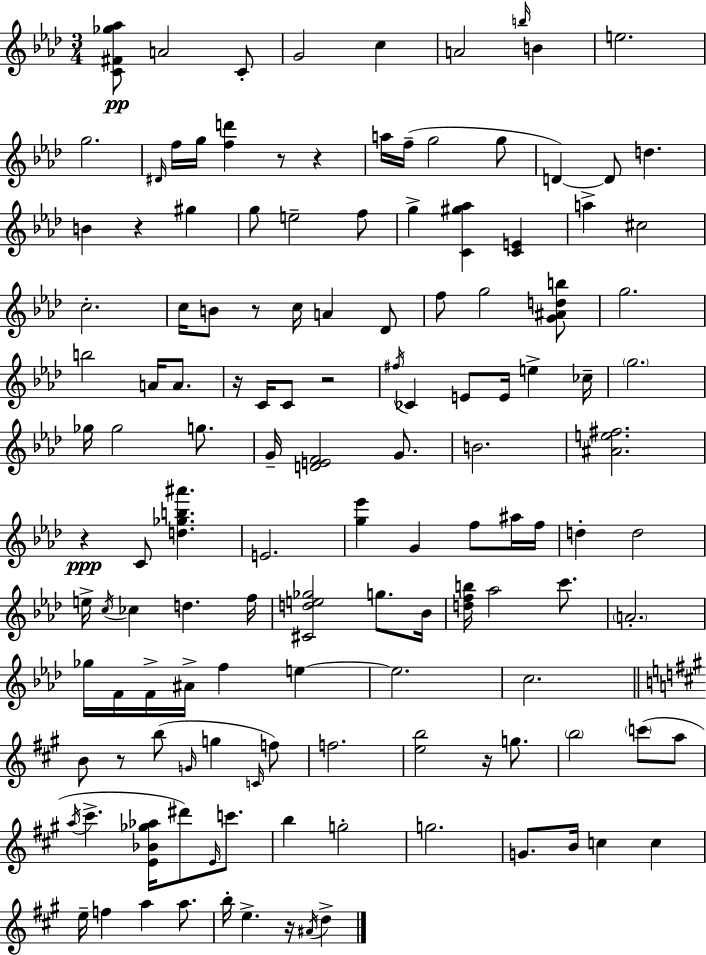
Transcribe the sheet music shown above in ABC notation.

X:1
T:
M:3/4
L:1/8
K:Ab
!pp![C^F_ga] =A4 .C | G4 c2 | =A4 {=b/2} =B2 | =e6 |
g6 | {^D/2} f/2 g/2 [f=d']2 z z2 | =a/2 (!tenuto!f/2 g4 g | =D2-) =D =d3 |
=B2 z2 ^g2 | g !tenuto!=e4 f | !accent!g2 [C^ga]2 [C=E]2 | !accent!=a2 ^c4 |
.c6 | c/2 =B z c/2 =A2 D | f g4 [G^A=d=b] | g6 |
=b4 =A/2 =A3/2 | z/2 C/2 C z4 | {/^f/2} _C2 =E =E/2 !accent!=e2 !tenuto!_c/2 | g6 |
_g/2 _g4 =g3/2 | !tenuto!G/2 [=D=EF]4 G3/2 | =B6 | [^A=e^f]6 |
!ppp!z2 C [=d_g=b^a']3 | =E6 | [ge']2 G2 f ^a/2 f/2 | .=d2 =d4 |
!accent!=e/2 {/c/2} _c2 =d3 f/2 | [^C=d=e_g]4 =g3/2 B/2 | [=df=b]/2 a4 c'3/2 | .=A6 |
_g/2 F/2 !accent!F/2 !accent!^A/2 f2 =e2- | =e6 | c6 ||
K:A
B z (b {=G/2} =g2 {=C/2} =f) | =f6 | [eb]4 z/2 =g3/2 | b4 (=c' a |
{/a/2} !accent!c'3 [E_B_g_a]/2 ^d') {E/2} =c'3/2 | b2 .=g4 | =g6 | =G3/2 B/2 =c2 =c2 |
!tenuto!e/2 =f2 a2 a3/2 | .b/2 !accent!e3 z/2 {/^A/2} !accent!d2 |]